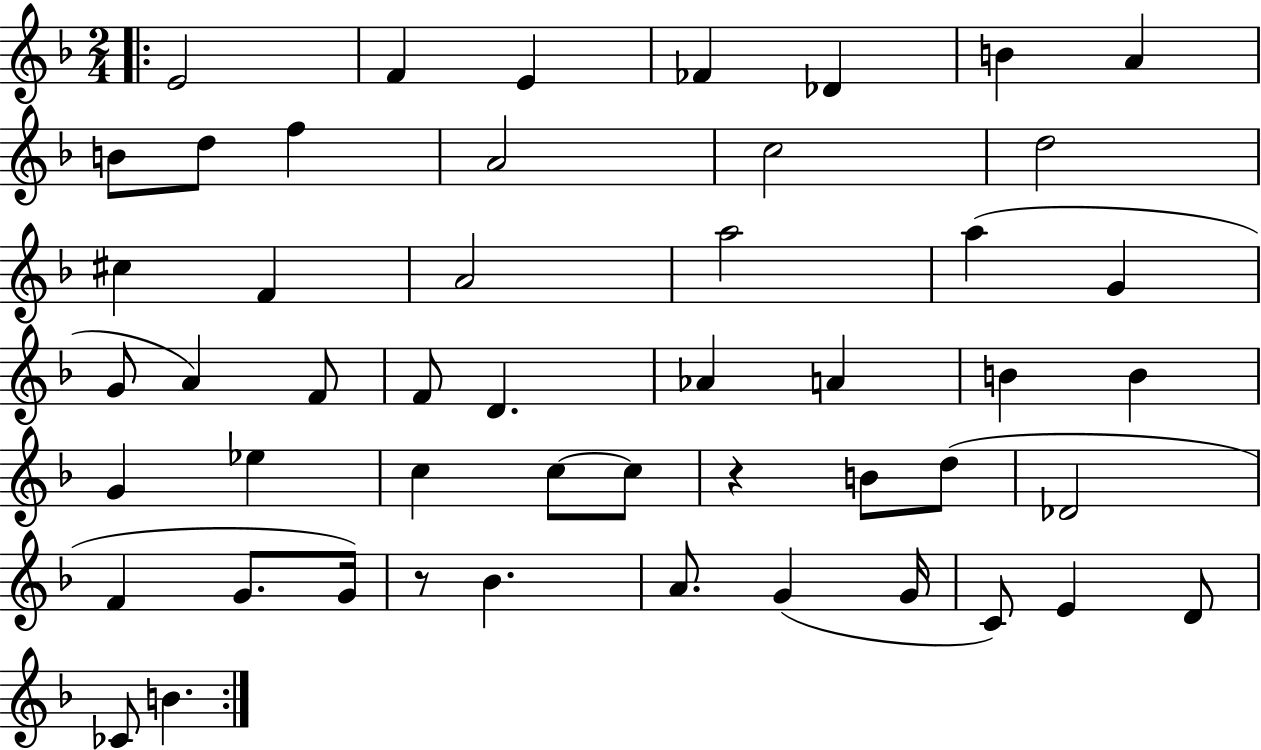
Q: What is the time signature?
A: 2/4